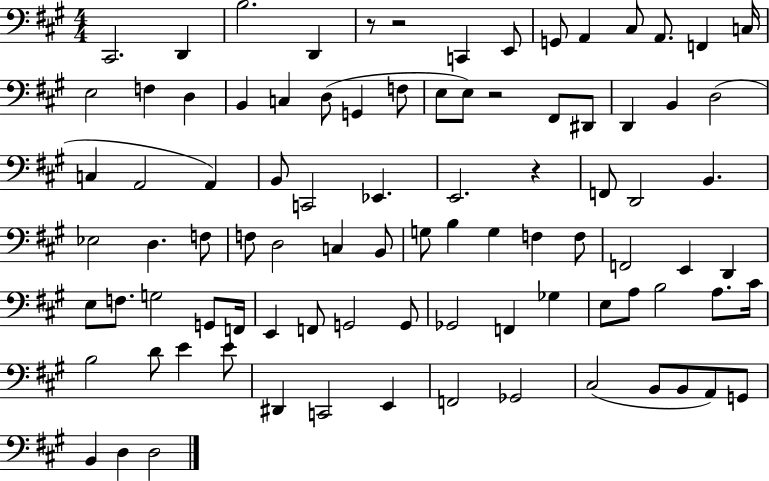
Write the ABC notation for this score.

X:1
T:
M:4/4
L:1/8
K:A clef=bass
C,,6 D,,2 | B,6 D,,2 | z z4 =C,,2 E,, | =G,, A,,2 C, A,,3/2 =F,,2 =C,/2 |
E,4 =F,2 D,2 | B,,2 =C,2 (D, =G,,2 =F, | E, E,) z4 F,, ^D,, | D,,2 B,,2 (D,4 |
=C,2 A,,4 A,,2) | B,, =C,,4 _E,,3 | E,,6 z2 | =F,, D,,4 B,,3 |
_E,4 D,3 =F, | =F, D,4 =C,2 B,, | =G, B,2 =G,2 =F,2 =F, | =F,,4 E,,2 D,,2 |
E, =F,3/2 =G,4 =G,, =F,,/2 | E,,2 =F,, =G,,4 =G,, | _G,,4 =F,,2 _G,2 | E, A, B,4 A,3/2 C/2 |
B,4 D E2 E | ^D,,2 =C,,4 E,,2 | =F,,4 _G,,4 | (C,4 B,, B,, A,,) =G,, |
B,,2 D,2 D,4 |]